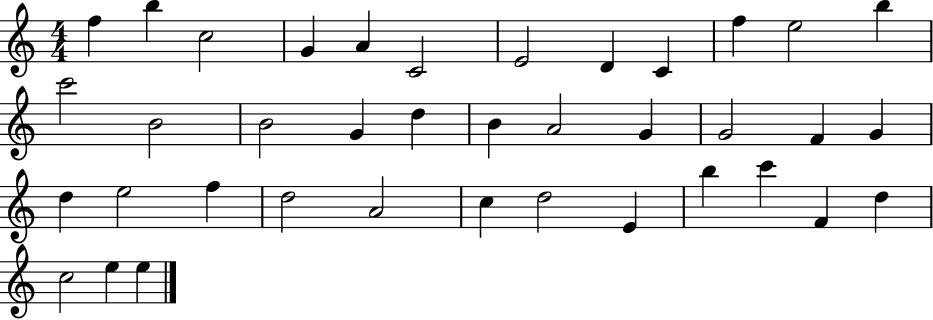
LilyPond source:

{
  \clef treble
  \numericTimeSignature
  \time 4/4
  \key c \major
  f''4 b''4 c''2 | g'4 a'4 c'2 | e'2 d'4 c'4 | f''4 e''2 b''4 | \break c'''2 b'2 | b'2 g'4 d''4 | b'4 a'2 g'4 | g'2 f'4 g'4 | \break d''4 e''2 f''4 | d''2 a'2 | c''4 d''2 e'4 | b''4 c'''4 f'4 d''4 | \break c''2 e''4 e''4 | \bar "|."
}